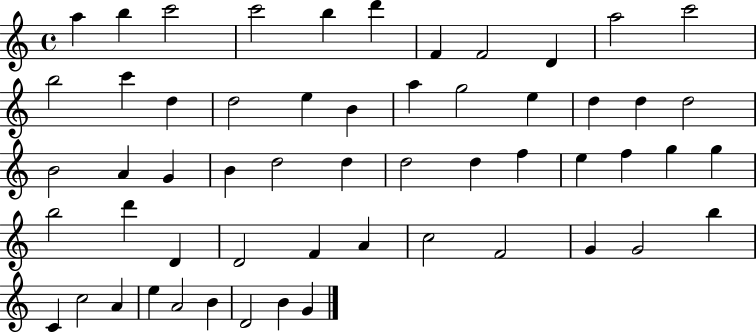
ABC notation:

X:1
T:
M:C
L:1/8
K:C
a2 b2 c'4 | c'4 b2 d'2 | F2 F4 D2 | a4 c'4 |
b4 c'2 d2 | d4 e2 B2 | a2 g4 e2 | d2 d2 d4 |
B4 A2 G2 | B2 d4 d2 | d4 d2 f2 | e2 f2 g2 g2 |
b4 d'2 D2 | D4 F2 A2 | c4 F4 | G2 G4 b2 |
C2 c4 A2 | e2 A4 B2 | D4 B2 G2 |]